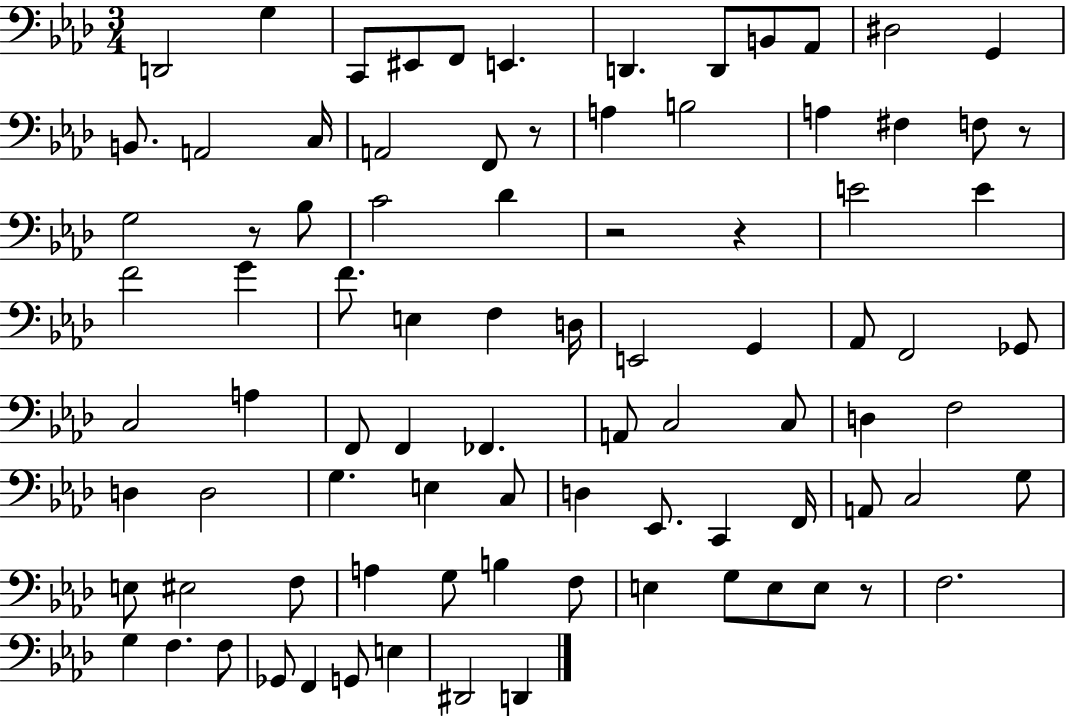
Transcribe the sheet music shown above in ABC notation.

X:1
T:
M:3/4
L:1/8
K:Ab clef=bass
=D,,4 G,2 | C,, ^E,, F,, =E,,3 | =D,,3 =D,, =B,, A,, | ^D,4 G,,2 |
=B,,3/2 =A,,4 C,/2 | =A,,4 F,, z | =A,2 =B,4 | =A,2 ^F,2 =F, z |
G,4 z B, | C4 D2 | z4 z2 | =E4 =E2 |
F4 G2 | F3/2 =E,2 F,2 =D,/2 | =E,,4 G,,2 | A,, F,,4 _G,, |
C,4 =A,2 | F,, F,,2 _F,,3 | =A,, C,4 C, | =D,2 F,4 |
=D,2 =D,4 | G,3 =E,2 C, | =D,2 E,,3/2 C,,2 F,,/2 | =A,, C,4 G, |
=E, ^E,4 F, | =A,2 G, =B,2 F, | =E,2 G, =E, =E, z | F,6 |
G,2 F,3 F, | _G,, F,,2 =G,, =E,2 | ^D,,4 =D,,2 |]